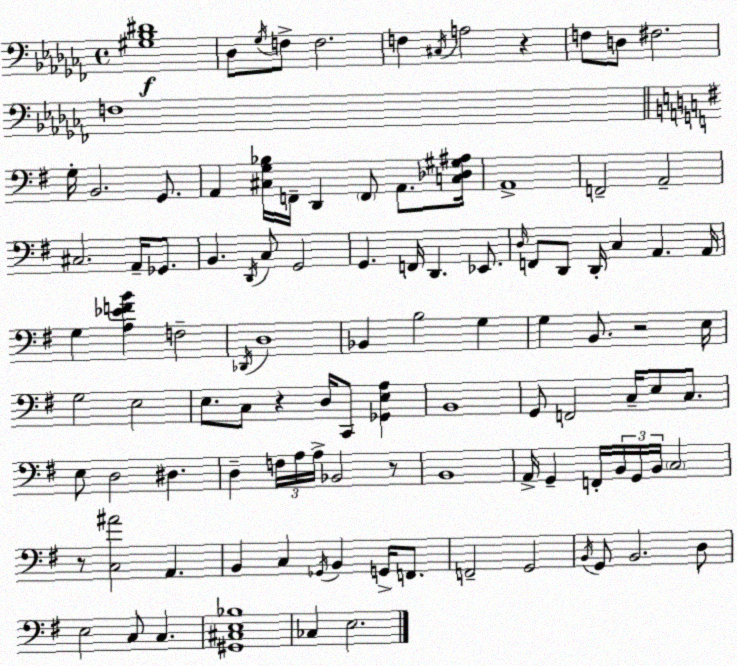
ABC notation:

X:1
T:
M:C
L:1/8
K:Abm clef=bass
!f![^G,B,^D]8 | D, {/G,/2} !accent!=F, =F,6 | =F,2 {/^C,/2} =A,4 z2 | =F, =D, ^F,6 |
=F,8 ||
K:Em clef=bass
.G,/2 B,,6 G,,3/2 | A,,2 [^C,G,_B,]/2 !tenuto!=F,,/2 D,,2 =F,, A,,3/2 [=C,_D,^G,^A,]/2 | !accent!A,,8 | !tenuto!=F,,4 !tenuto!A,,4 |
^C,6 !tenuto!A,,/2 _G,,3/2 | B,,3 {/D,,/2} C, G,,4 | G,,3 =F,,/2 D,,3 _E,,3/2 | {D,/2} =F,, D,, .D,,/2 C,2 A,,3 A,,/2 |
G,2 [A,_E=FB]2 !tenuto!=F,4 | {/_D,,/2} =D,8 | _B,,2 =B,4 G,2 | G,2 B,,3/2 z4 E,/2 |
G,4 E,4 | E,3/2 C, z2 D,/2 C,, [_G,,E,A,]2 | B,,8 | G,, =F,,4 !tenuto!C,/2 E, C,3/2 |
E, D,4 ^D,3 | !tenuto!D,2 (3=F,/2 A,/2 !accent!A,/2 _B,,4 z | B,,8 | !accent!A,,/2 !tenuto!G,,2 .=F,,/2 (3B,,/2 G,,/2 B,,/2 C,4 |
z [C,^A]4 =A,,3 | B,,2 C,2 {/_G,,/2} B,,2 !accent!=G,,/2 =F,,3/2 | !tenuto!=F,,4 G,,4 | {/B,,/2} G,, B,,6 D, |
E,4 C, C,3 | [^G,,^C,E,_B,]8 | _C,2 E,6 |]